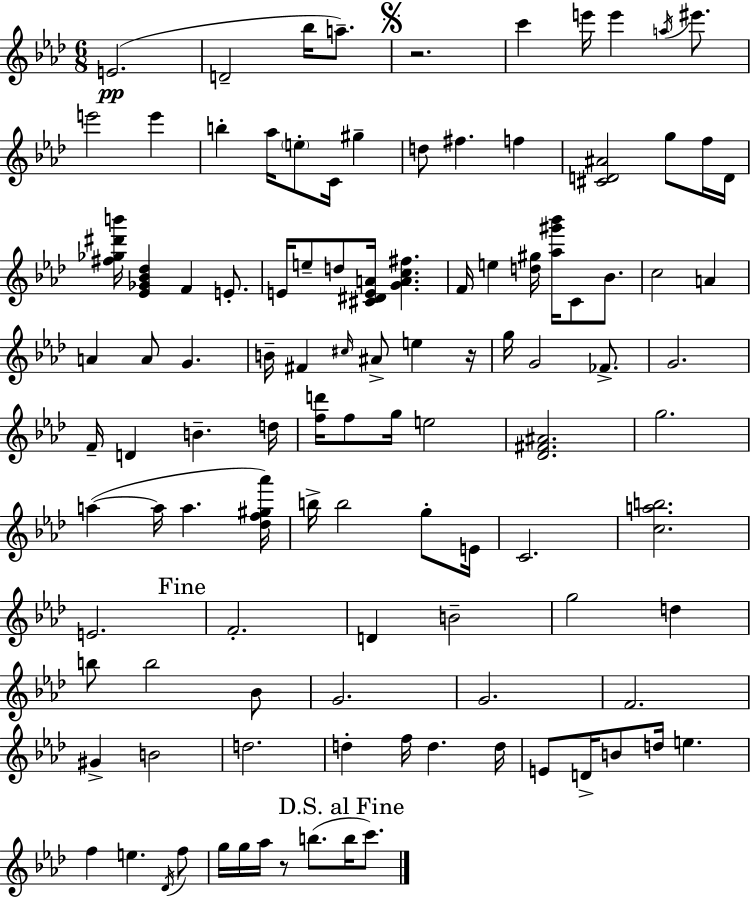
E4/h. D4/h Bb5/s A5/e. R/h. C6/q E6/s E6/q {A5/s} E#6/e. E6/h E6/q B5/q Ab5/s E5/e C4/s G#5/q D5/e F#5/q. F5/q [C#4,D4,A#4]/h G5/e F5/s D4/s [F#5,Gb5,D#6,B6]/s [Eb4,Gb4,Bb4,Db5]/q F4/q E4/e. E4/s E5/e D5/e [C#4,D#4,E4,A4]/s [G4,A4,C5,F#5]/q. F4/s E5/q [D5,G#5]/s [Ab5,G#6,Bb6]/s C4/e Bb4/e. C5/h A4/q A4/q A4/e G4/q. B4/s F#4/q {C#5/s} A#4/e E5/q R/s G5/s G4/h Fb4/e. G4/h. F4/s D4/q B4/q. D5/s [F5,D6]/s F5/e G5/s E5/h [Db4,F#4,A#4]/h. G5/h. A5/q A5/s A5/q. [Db5,F5,G#5,Ab6]/s B5/s B5/h G5/e E4/s C4/h. [C5,A5,B5]/h. E4/h. F4/h. D4/q B4/h G5/h D5/q B5/e B5/h Bb4/e G4/h. G4/h. F4/h. G#4/q B4/h D5/h. D5/q F5/s D5/q. D5/s E4/e D4/s B4/e D5/s E5/q. F5/q E5/q. {Db4/s} F5/e G5/s G5/s Ab5/s R/e B5/e. B5/s C6/e.